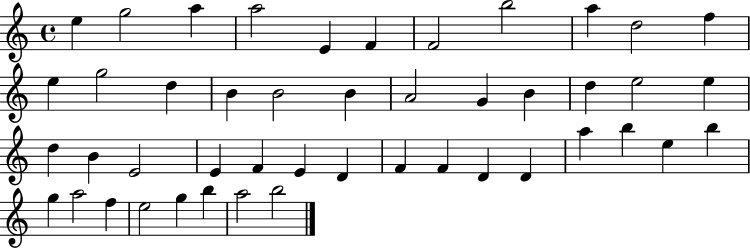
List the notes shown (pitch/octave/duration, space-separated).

E5/q G5/h A5/q A5/h E4/q F4/q F4/h B5/h A5/q D5/h F5/q E5/q G5/h D5/q B4/q B4/h B4/q A4/h G4/q B4/q D5/q E5/h E5/q D5/q B4/q E4/h E4/q F4/q E4/q D4/q F4/q F4/q D4/q D4/q A5/q B5/q E5/q B5/q G5/q A5/h F5/q E5/h G5/q B5/q A5/h B5/h